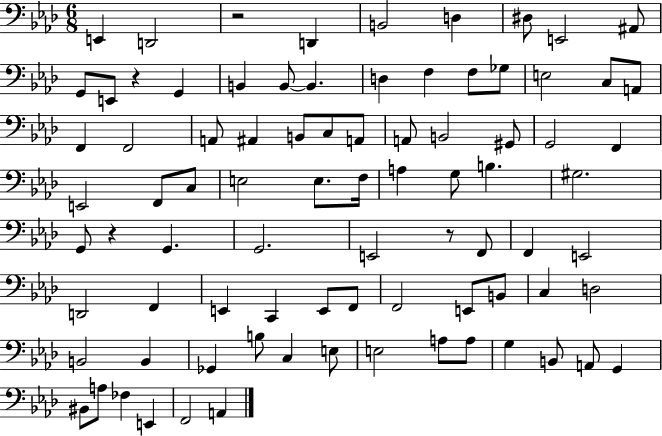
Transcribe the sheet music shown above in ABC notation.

X:1
T:
M:6/8
L:1/8
K:Ab clef=bass
=E,,2 =D,,4 | z4 =D,,2 | =B,,4 =D,2 | ^D, =E,,4 ^A,, |
G,, =E,, z2 G,,2 | =B,,2 =B,,- =B,,3 | =D,2 F,2 F, _G, | =E,4 C, =A,, |
F,,2 F,,4 | =A,, ^A,,2 =B,, C, =A,, | =A,, =B,,4 ^G,, | G,,4 F,,2 |
=E,,4 F,, C, | =E,4 =E,3/2 F,/2 | =A,2 G, =B,3 | ^G,6 |
G,, z2 G,,3 | G,,6 | =E,,4 z F,, | F,,2 =E,,4 |
=D,,4 F,,2 | =E,,2 C,,2 =E,, F,, | F,,4 =E,, =B,, | C,2 =D,4 |
=B,,4 =B,,2 | _G,,2 =B, C,2 =E, | =E,4 =A, =A, | G,2 =B,, =A,, G,,2 |
^B,, =A, _F,2 =E,,2 | F,,4 =A,,2 |]